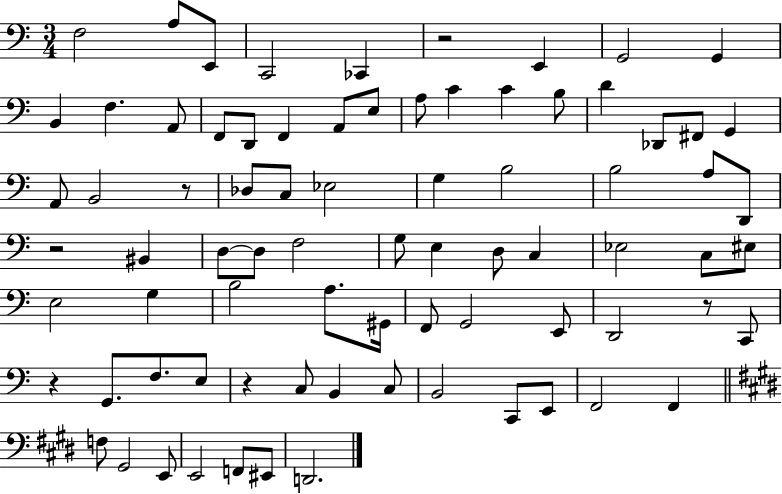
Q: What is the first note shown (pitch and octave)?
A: F3